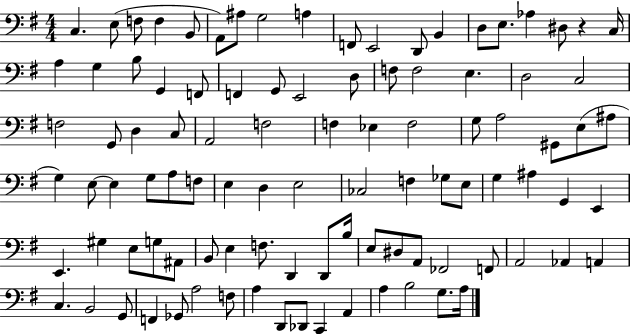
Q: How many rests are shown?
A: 1